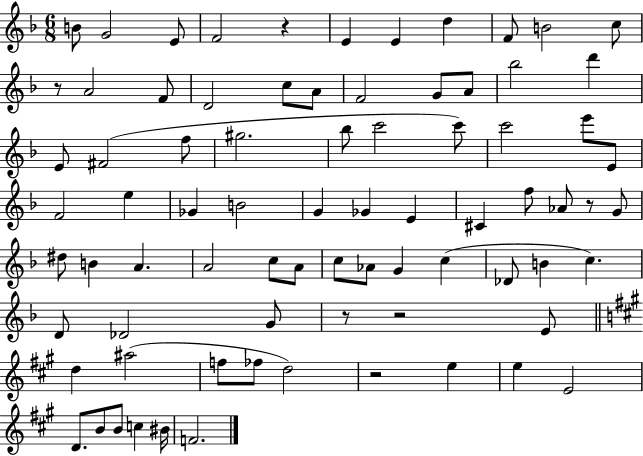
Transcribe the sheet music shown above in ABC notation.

X:1
T:
M:6/8
L:1/8
K:F
=B G4 E | F4 z2 | E2 E2 d2 | F =B4 c |
z A4 F | D4 c A | F4 G A | b4 d'2 |
E (^F4 =f | ^g6 | b c'4 c') | c'4 e' E |
F4 e2 | _G2 =B4 | G2 _G2 E2 | ^C2 f _A z G |
^d =B2 A3 | A4 c A | c _A G2 (c2 | _D =B2 c3) |
D _D4 G | z z4 E ||
K:A
d2 (^a4 | =f _f d4) | z4 e2 | e2 E4 |
D3/2 B B =c2 ^B/2 | =F6 |]